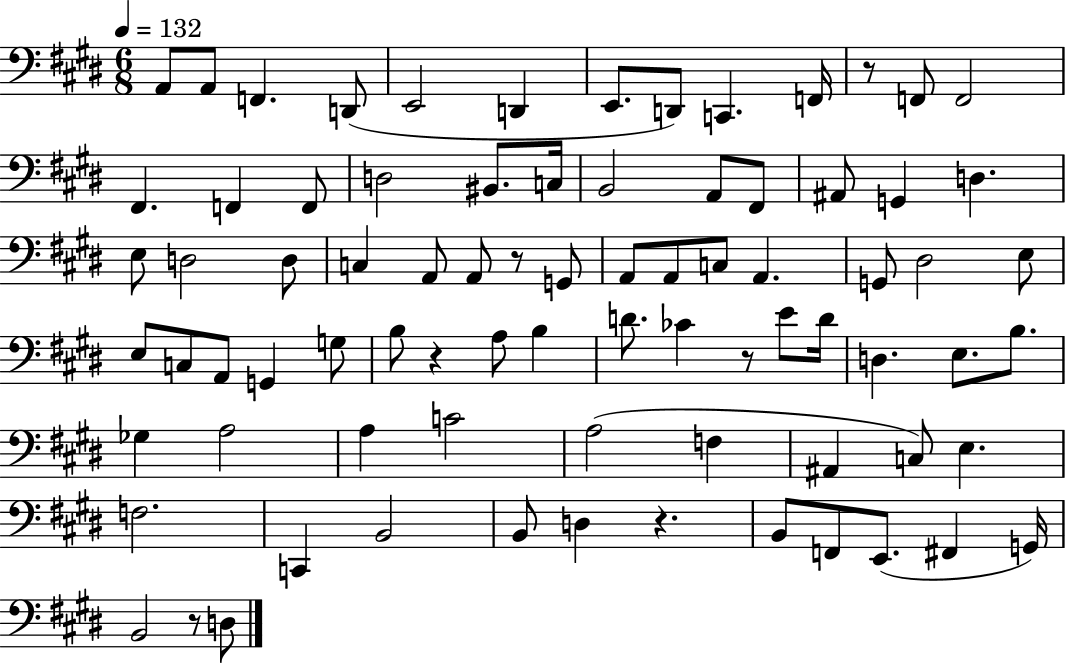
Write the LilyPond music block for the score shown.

{
  \clef bass
  \numericTimeSignature
  \time 6/8
  \key e \major
  \tempo 4 = 132
  a,8 a,8 f,4. d,8( | e,2 d,4 | e,8. d,8) c,4. f,16 | r8 f,8 f,2 | \break fis,4. f,4 f,8 | d2 bis,8. c16 | b,2 a,8 fis,8 | ais,8 g,4 d4. | \break e8 d2 d8 | c4 a,8 a,8 r8 g,8 | a,8 a,8 c8 a,4. | g,8 dis2 e8 | \break e8 c8 a,8 g,4 g8 | b8 r4 a8 b4 | d'8. ces'4 r8 e'8 d'16 | d4. e8. b8. | \break ges4 a2 | a4 c'2 | a2( f4 | ais,4 c8) e4. | \break f2. | c,4 b,2 | b,8 d4 r4. | b,8 f,8 e,8.( fis,4 g,16) | \break b,2 r8 d8 | \bar "|."
}